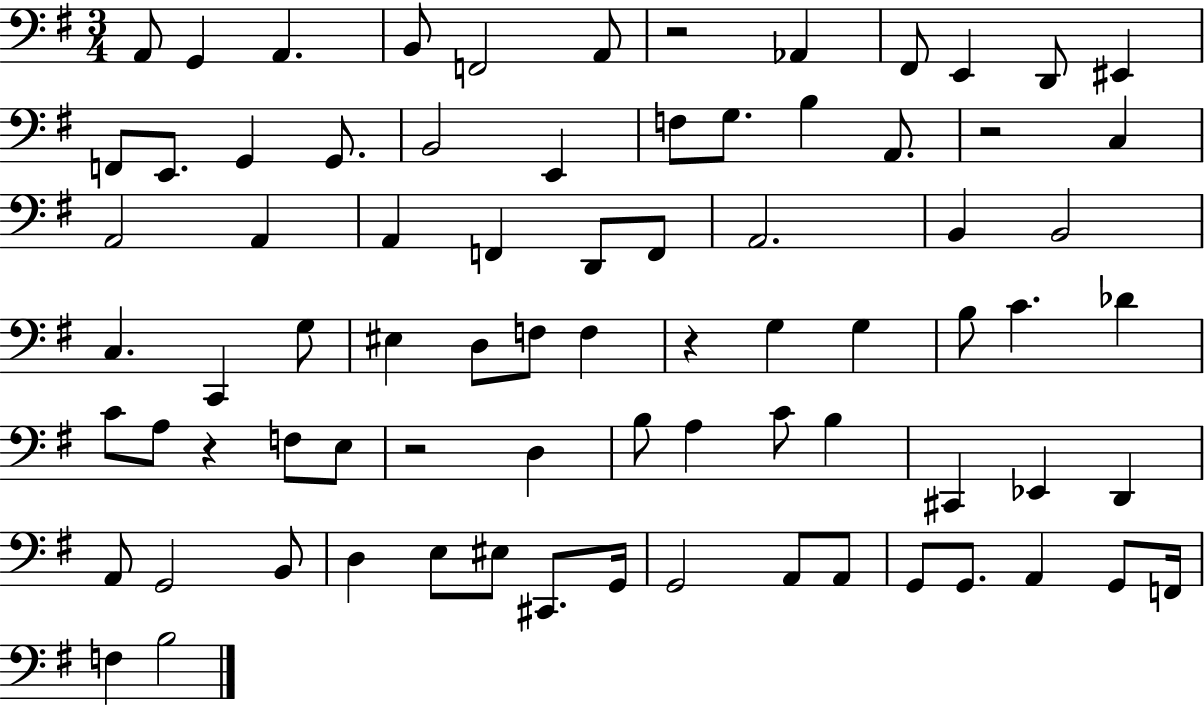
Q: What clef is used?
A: bass